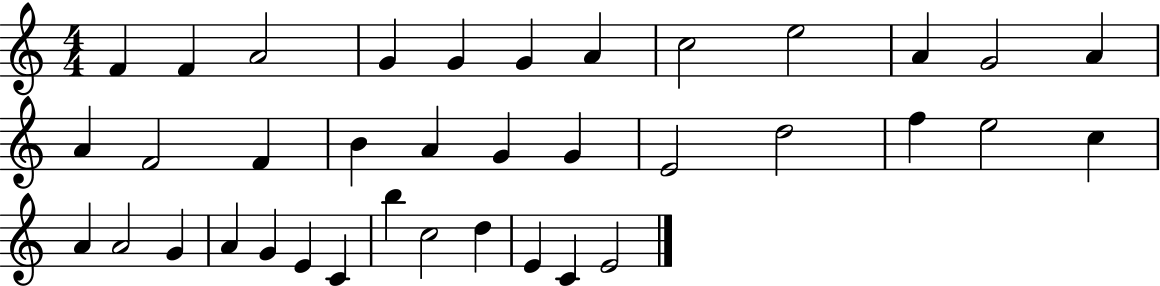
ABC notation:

X:1
T:
M:4/4
L:1/8
K:C
F2 F2 A4 | G2 G2 G2 A2 | c4 e4 | A2 G4 A2 |
A2 F4 F2 | B2 A2 G2 G2 | E4 d4 | f2 e4 c2 |
A2 A4 G2 | A2 G2 E2 C2 | b2 c4 d2 | E2 C2 E4 |]